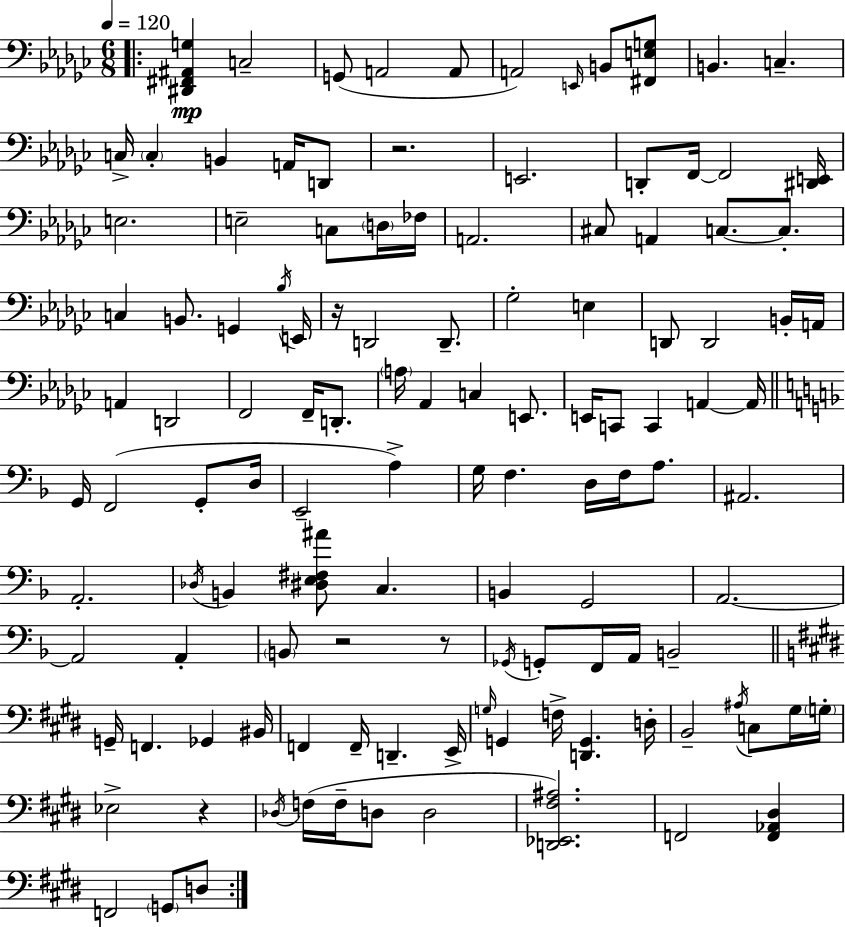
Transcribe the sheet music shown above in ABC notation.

X:1
T:
M:6/8
L:1/8
Q:1/4=120
K:Ebm clef=bass
|: !mp![^D,,^F,,^A,,=G,]2 !tenuto!=C,4 | (=G,, =A,,4 =A,, | =A,,4) {=E,,/2} =B,, [^F,,=E,=G,] | =B,,3 !tenuto!=C,3 |
!accent!=C,/2 .=C,2 =B,,2 =A,,/2 =D,, | z6 | =E,,6 | .=D,, F,,/2- F,,4 [^D,,=E,,]/2 |
=E,6 | !tenuto!=E,4 =C, =D,/2 _F,/2 | =A,,6 | ^C, =A,,2 =C,3/2- .=C,3/2 |
=C,2 =B,,3/2 =G,,2 {/_B,/2} =E,,/2 | z/2 =D,,4 !tenuto!=D,,3/2 | .G,4 =E,2 | =D,, =D,,4 .=B,,/2 =A,,/2 |
=A,,2 =D,,4 | F,,4 !tenuto!F,,/2 .=D,,3/2 | =A,/2 _A,,2 =C,2 =E,,3/2 | =E,,/2 =C,, =C,,2 =A,,2- =A,,/2 ||
K:F clef=bass
G,,/2 (F,,4 .G,, D,/2 | !tenuto!E,,4 !accent!A,2) | G,/2 F,3 D,/2 F,/2 A,3/2 | ^A,,6 |
.A,,6 | {/_D,/2} =B,,2 [^D,E,^F,^A] C,3 | =B,,2 G,,4 | A,,6- |
A,,4 .A,,2 | =B,, z4 z | {/_G,,/2} .=G,, F,,/2 A,,/2 !tenuto!=B,,4 ||
K:E clef=bass
!tenuto!=G,,/2 =F,,3 _G,,2 ^B,,/2 | =F,,2 !tenuto!=F,,/2 !tenuto!=D,,3 !accent!E,,/2 | {=G,/2} =G,,2 !accent!=F,/2 [=D,,=G,,]3 .=D,/2 | !tenuto!B,,4 {/^A,/2} =C, G,/2 .=G,/2 |
!accent!_E,4 z2 | {/_D,/2} (=F,/2 !tenuto!=F,/2 =D, =D,4 | [=D,,_E,,F,^A,]6) | =F,,4 [=F,,_A,,D,]2 |
=F,,4 =G,, =D, :|